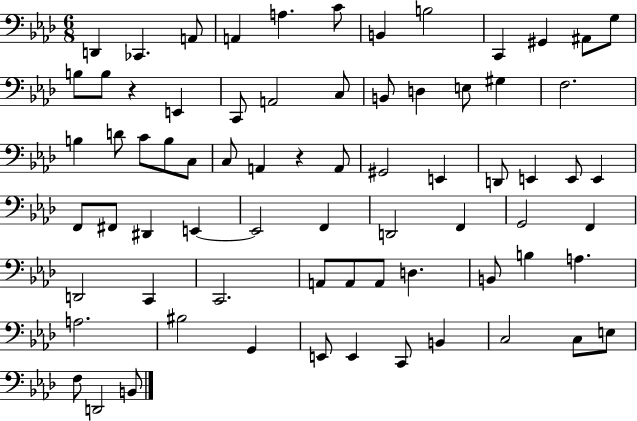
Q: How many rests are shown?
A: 2